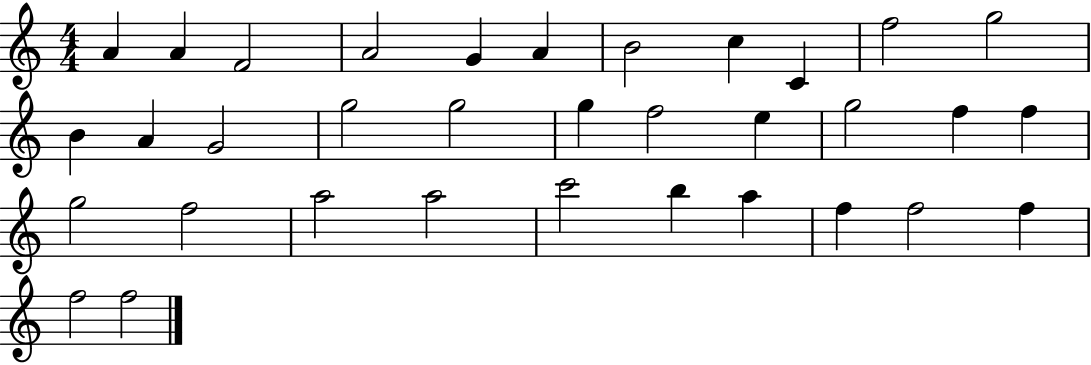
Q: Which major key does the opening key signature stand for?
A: C major